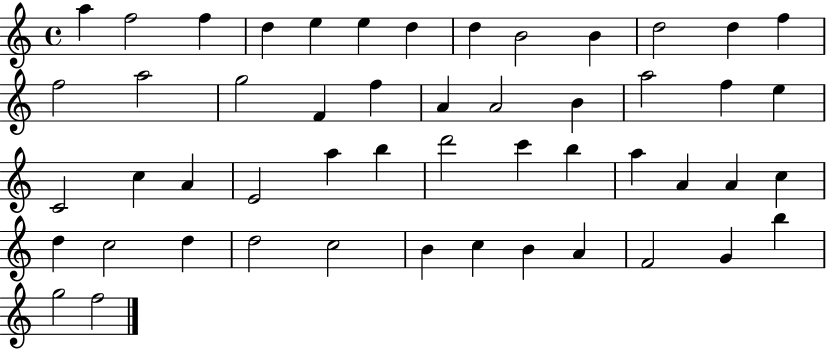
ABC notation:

X:1
T:
M:C
L:1/8
K:C
a2 f4 f2 | d2 e2 e2 d2 | d2 B4 B2 | d4 d2 f2 |
f4 a4 | g4 F2 f2 | A2 A4 B2 | a4 f2 e2 |
C4 c2 A2 | E4 a2 b2 | d'4 c'2 b2 | a2 A2 A2 c2 |
d2 c4 d2 | d4 c4 | B2 c2 B2 A2 | F4 G2 b2 |
g4 f4 |]